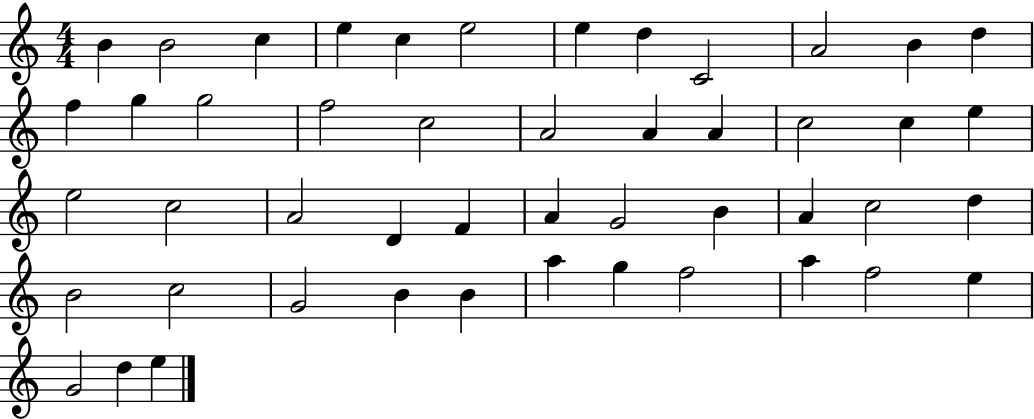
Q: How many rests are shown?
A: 0